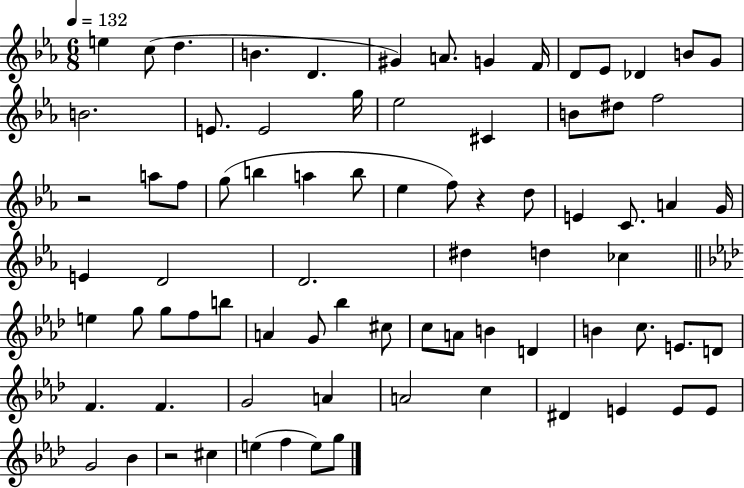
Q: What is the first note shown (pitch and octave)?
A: E5